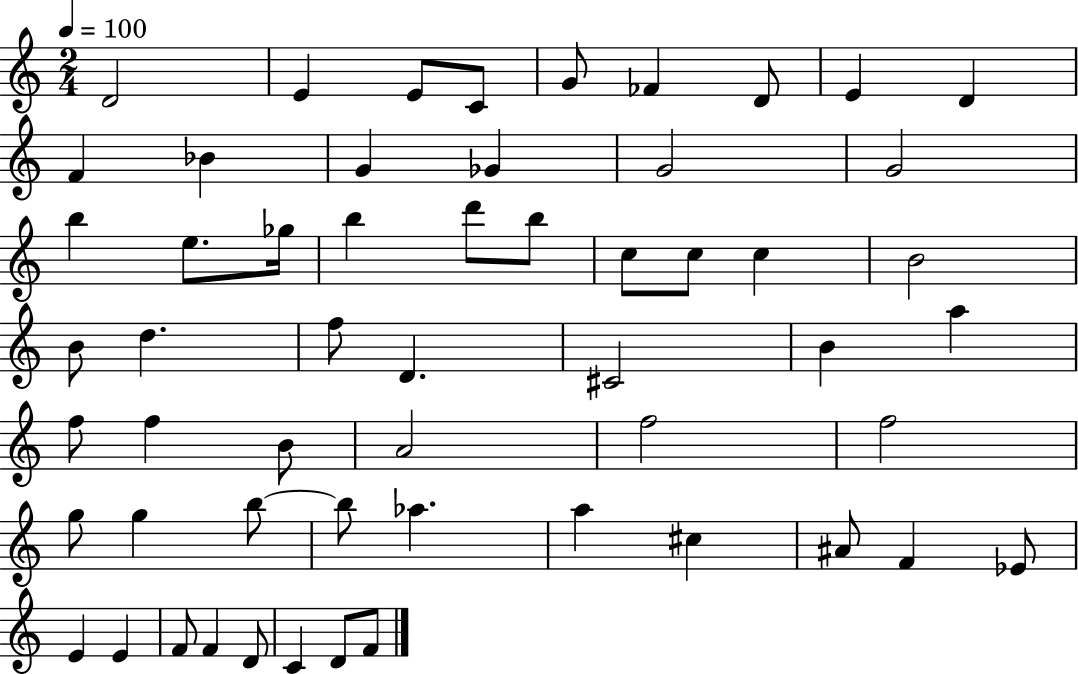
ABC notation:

X:1
T:
M:2/4
L:1/8
Q:1/4=100
K:C
D4 | E2 E C | G _F2 D | E2 D2 |
F2 _B2 | G2 _G2 | G4 | G4 |
b2 e3/2 _g/2 | b2 d' b | c c c2 | B4 |
B d3 | f D3 | ^C4 | B2 a2 |
f f2 B | A4 | f4 | f4 |
g g2 b- | b _a3 | a2 ^c2 | ^A F2 _E |
E2 E2 | F F2 D | C2 D F |]